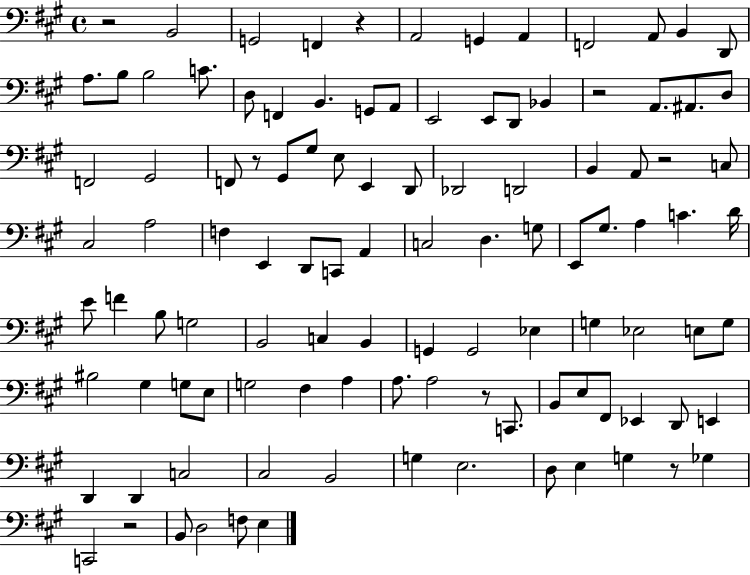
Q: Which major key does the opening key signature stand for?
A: A major